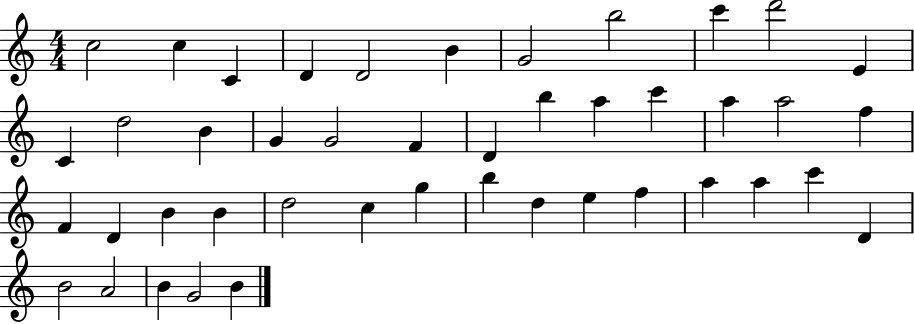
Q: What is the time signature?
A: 4/4